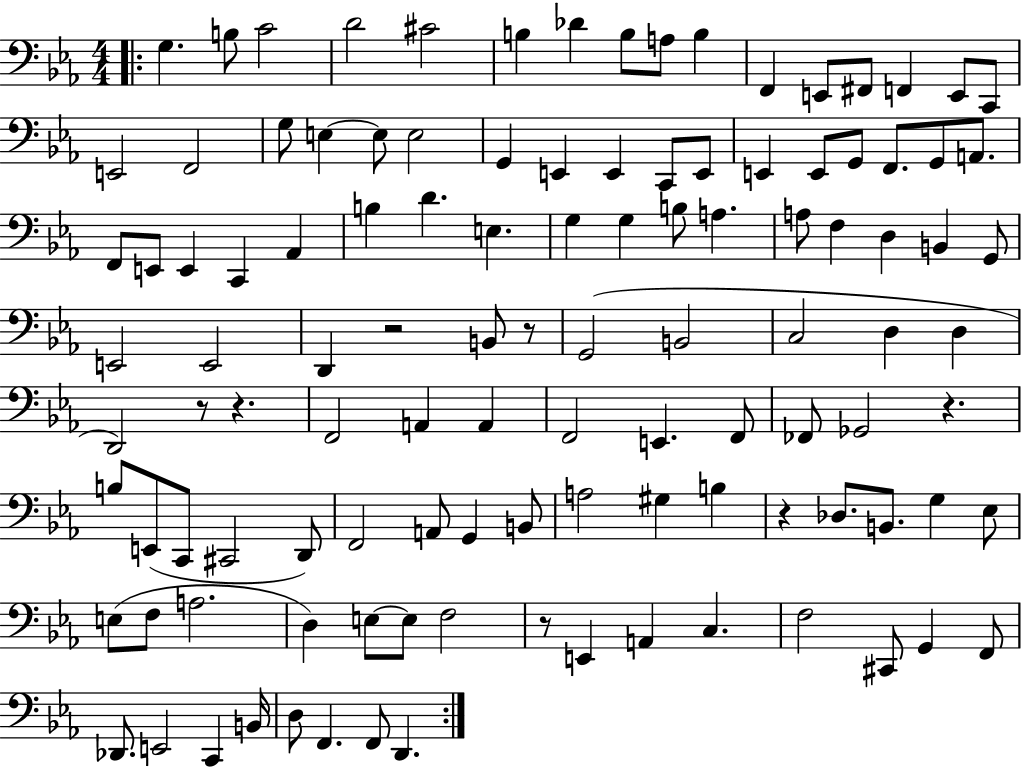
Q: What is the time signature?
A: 4/4